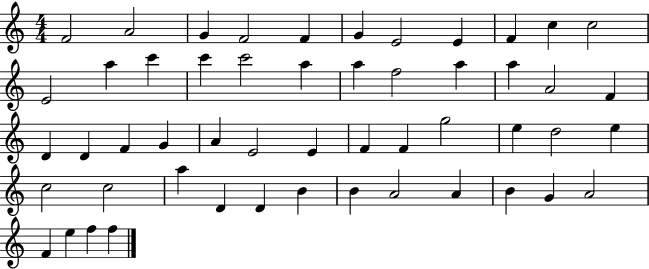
{
  \clef treble
  \numericTimeSignature
  \time 4/4
  \key c \major
  f'2 a'2 | g'4 f'2 f'4 | g'4 e'2 e'4 | f'4 c''4 c''2 | \break e'2 a''4 c'''4 | c'''4 c'''2 a''4 | a''4 f''2 a''4 | a''4 a'2 f'4 | \break d'4 d'4 f'4 g'4 | a'4 e'2 e'4 | f'4 f'4 g''2 | e''4 d''2 e''4 | \break c''2 c''2 | a''4 d'4 d'4 b'4 | b'4 a'2 a'4 | b'4 g'4 a'2 | \break f'4 e''4 f''4 f''4 | \bar "|."
}